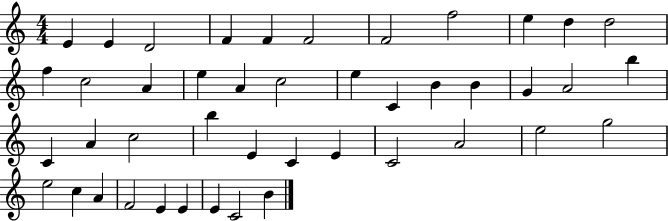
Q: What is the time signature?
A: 4/4